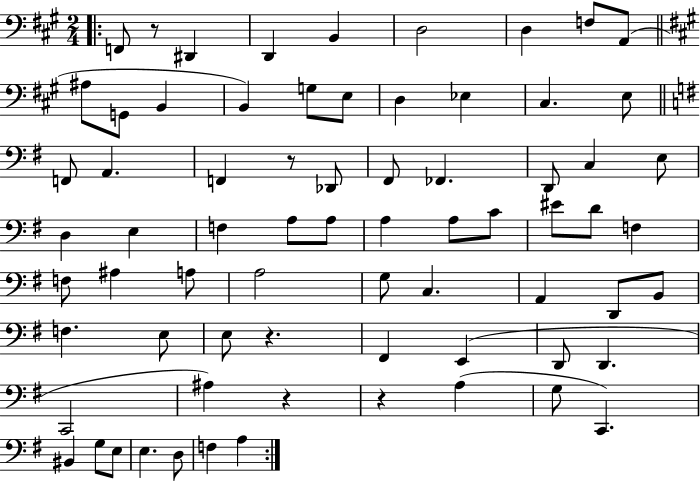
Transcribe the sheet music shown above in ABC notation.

X:1
T:
M:2/4
L:1/8
K:A clef=bass
|: =F,, z ^D,,2 | D,,2 B,,2 | D,4 | D,2 =F, (A,, ||
K:A clef=bass
^A, =G,, B,,2 | B,,2) =G, E, | D,2 _E,2 | C,3 E, ||
K:G clef=bass
=F,, A,,3 | =F,,2 z _D,, | F,, _F,,3 | D,, C,2 E, |
D,2 E,2 | =F,2 A, A, | A,2 A, C | ^E D =F,2 |
=F, ^A,2 =A, | A,4 | G, C,3 | A,,2 D,, B,, |
=F,3 E, | E, z3 | F,,2 (E,,2 | D,, D,,3 |
C,,4 | ^A,2) z2 | z2 (A,2 | G, C,,3) |
^B,,2 G, E, | E,3 D, | =F,2 A,2 :|